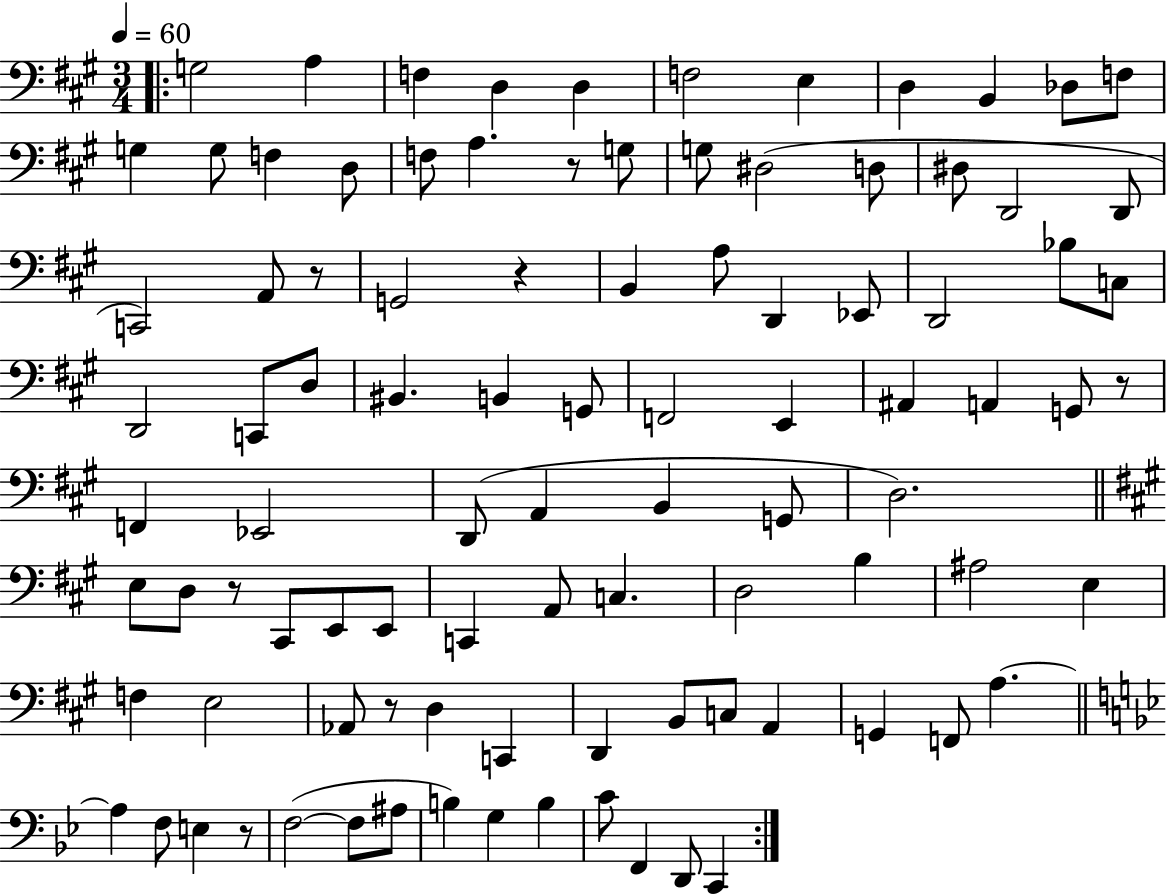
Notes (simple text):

G3/h A3/q F3/q D3/q D3/q F3/h E3/q D3/q B2/q Db3/e F3/e G3/q G3/e F3/q D3/e F3/e A3/q. R/e G3/e G3/e D#3/h D3/e D#3/e D2/h D2/e C2/h A2/e R/e G2/h R/q B2/q A3/e D2/q Eb2/e D2/h Bb3/e C3/e D2/h C2/e D3/e B#2/q. B2/q G2/e F2/h E2/q A#2/q A2/q G2/e R/e F2/q Eb2/h D2/e A2/q B2/q G2/e D3/h. E3/e D3/e R/e C#2/e E2/e E2/e C2/q A2/e C3/q. D3/h B3/q A#3/h E3/q F3/q E3/h Ab2/e R/e D3/q C2/q D2/q B2/e C3/e A2/q G2/q F2/e A3/q. A3/q F3/e E3/q R/e F3/h F3/e A#3/e B3/q G3/q B3/q C4/e F2/q D2/e C2/q